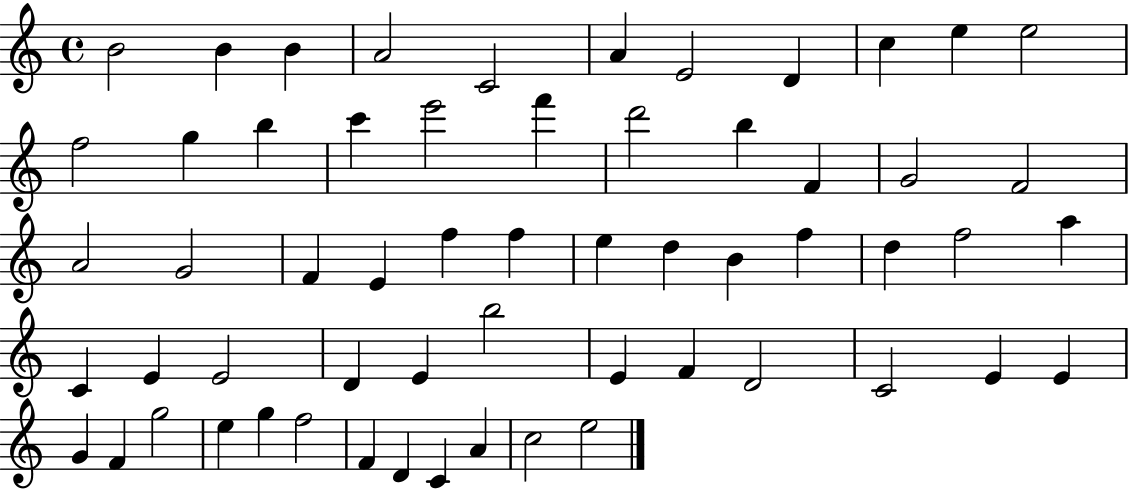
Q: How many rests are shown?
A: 0